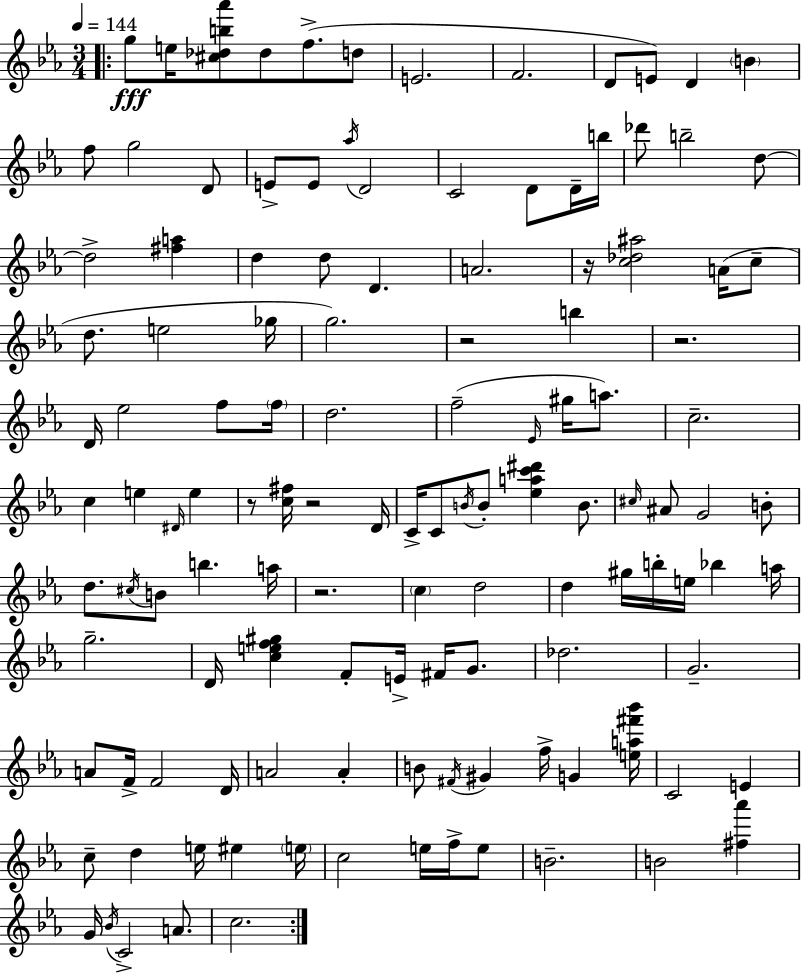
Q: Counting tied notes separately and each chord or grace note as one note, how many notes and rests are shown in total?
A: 125